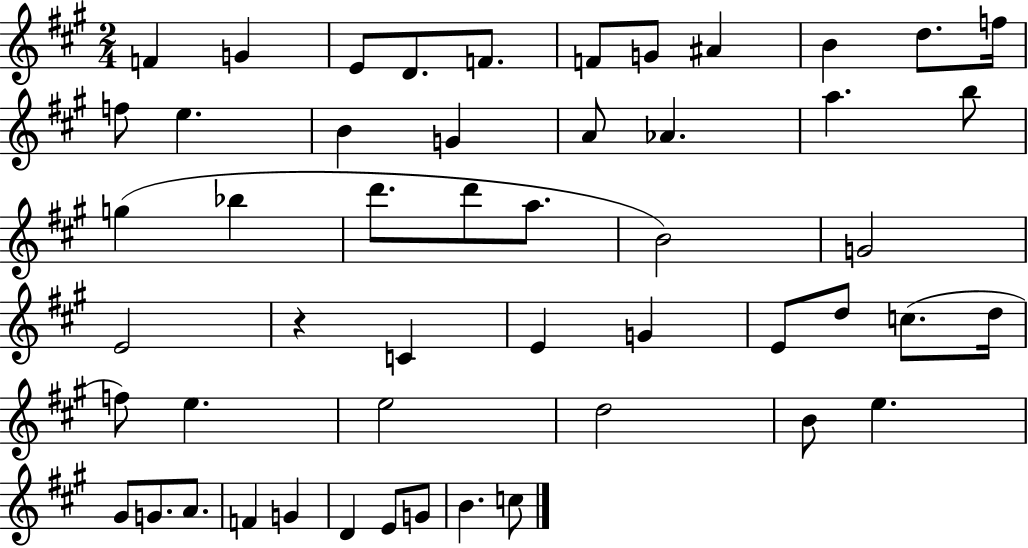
X:1
T:
M:2/4
L:1/8
K:A
=F2 =G2 | E D3/2 =F3/2 | =F =G ^A2 | B2 d3/2 =f/2 |
=f e3 | B2 =G2 | A _A3 | a3 b |
(=g2 _b2 | d'3/2 d' a3/2 | B4) | =G4 |
E4 | z2 =C2 | E2 =G2 | E d (=c3/2 d/2 |
=f) e3 | e4 | d4 | B e3 |
G =G3/2 A3/2 | =F2 =G2 | D2 E =G | B3 =c |]